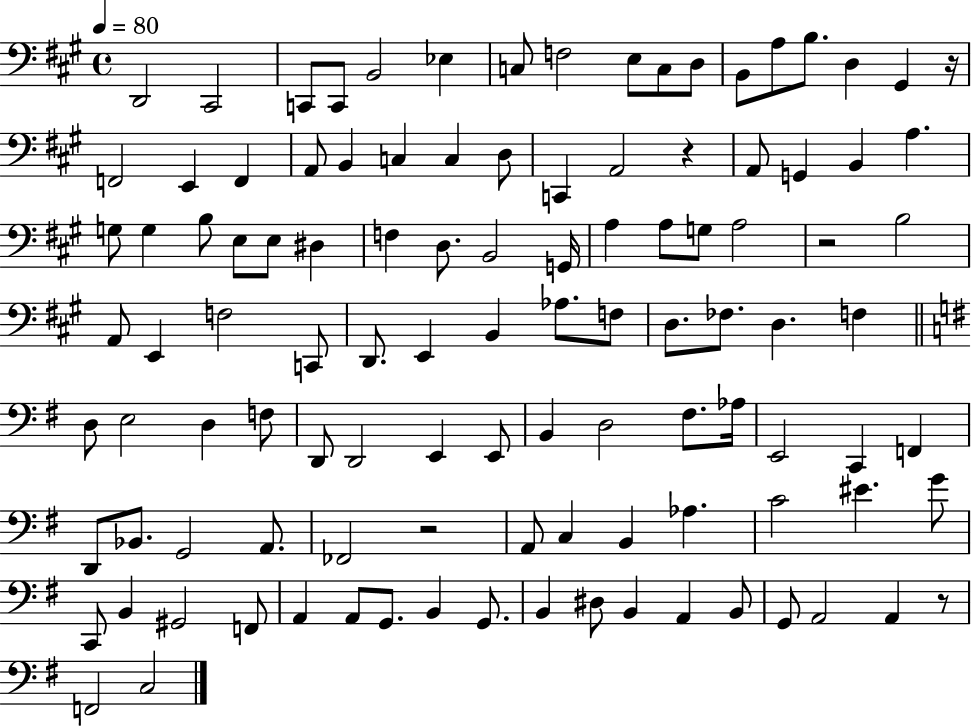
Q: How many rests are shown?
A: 5